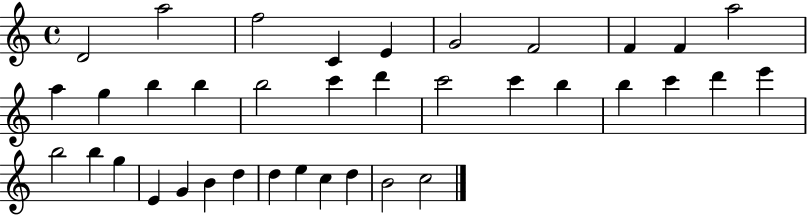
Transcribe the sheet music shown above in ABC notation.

X:1
T:
M:C
L:1/8
K:C
D4 a4 | f4 C2 E2 | G4 F4 | F2 F2 a4 |
a2 g2 b2 b2 | b4 c'2 d'2 | c'4 c'2 b2 | b2 c'2 d'2 e'2 |
b4 b2 g2 | E2 G2 B2 d2 | d2 e2 c2 d2 | B4 c4 |]